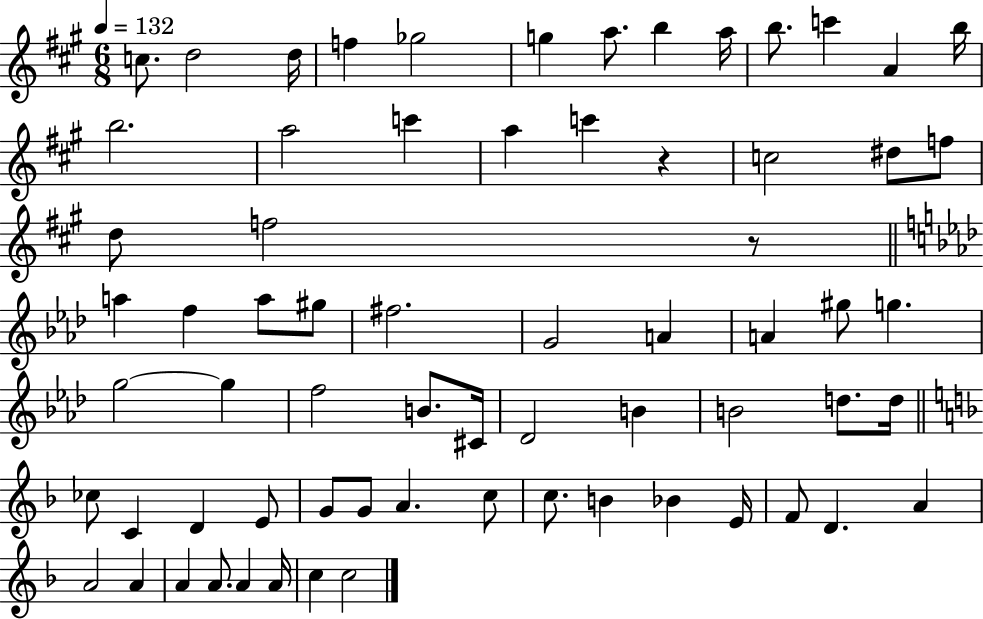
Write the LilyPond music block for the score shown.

{
  \clef treble
  \numericTimeSignature
  \time 6/8
  \key a \major
  \tempo 4 = 132
  c''8. d''2 d''16 | f''4 ges''2 | g''4 a''8. b''4 a''16 | b''8. c'''4 a'4 b''16 | \break b''2. | a''2 c'''4 | a''4 c'''4 r4 | c''2 dis''8 f''8 | \break d''8 f''2 r8 | \bar "||" \break \key aes \major a''4 f''4 a''8 gis''8 | fis''2. | g'2 a'4 | a'4 gis''8 g''4. | \break g''2~ g''4 | f''2 b'8. cis'16 | des'2 b'4 | b'2 d''8. d''16 | \break \bar "||" \break \key f \major ces''8 c'4 d'4 e'8 | g'8 g'8 a'4. c''8 | c''8. b'4 bes'4 e'16 | f'8 d'4. a'4 | \break a'2 a'4 | a'4 a'8. a'4 a'16 | c''4 c''2 | \bar "|."
}